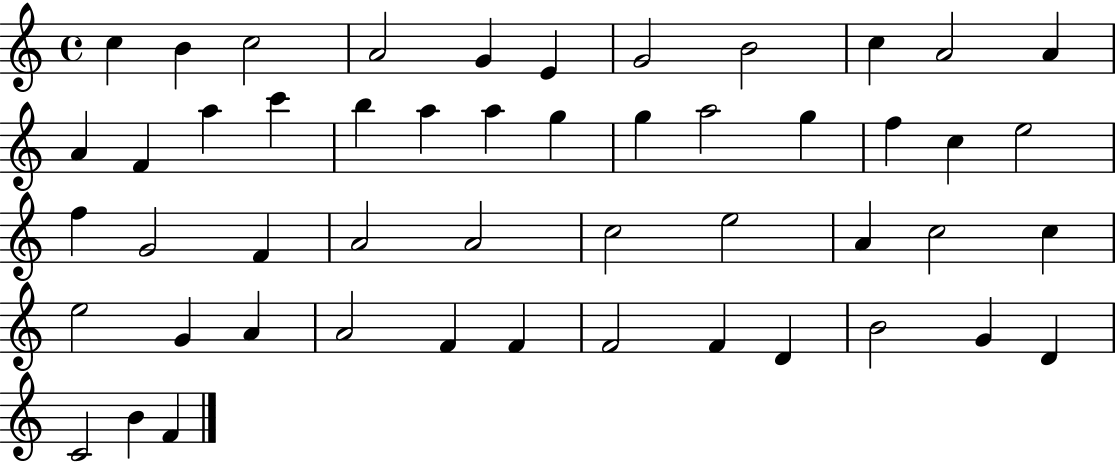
{
  \clef treble
  \time 4/4
  \defaultTimeSignature
  \key c \major
  c''4 b'4 c''2 | a'2 g'4 e'4 | g'2 b'2 | c''4 a'2 a'4 | \break a'4 f'4 a''4 c'''4 | b''4 a''4 a''4 g''4 | g''4 a''2 g''4 | f''4 c''4 e''2 | \break f''4 g'2 f'4 | a'2 a'2 | c''2 e''2 | a'4 c''2 c''4 | \break e''2 g'4 a'4 | a'2 f'4 f'4 | f'2 f'4 d'4 | b'2 g'4 d'4 | \break c'2 b'4 f'4 | \bar "|."
}